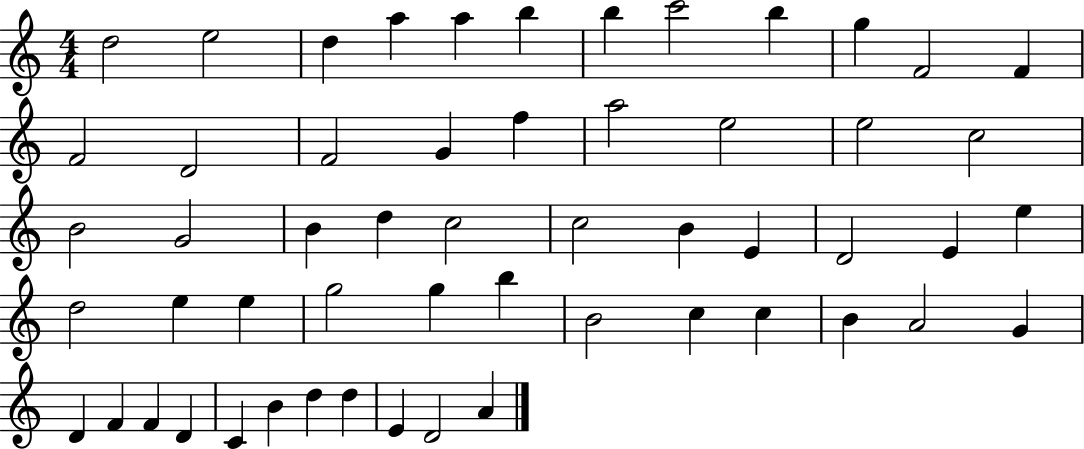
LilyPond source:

{
  \clef treble
  \numericTimeSignature
  \time 4/4
  \key c \major
  d''2 e''2 | d''4 a''4 a''4 b''4 | b''4 c'''2 b''4 | g''4 f'2 f'4 | \break f'2 d'2 | f'2 g'4 f''4 | a''2 e''2 | e''2 c''2 | \break b'2 g'2 | b'4 d''4 c''2 | c''2 b'4 e'4 | d'2 e'4 e''4 | \break d''2 e''4 e''4 | g''2 g''4 b''4 | b'2 c''4 c''4 | b'4 a'2 g'4 | \break d'4 f'4 f'4 d'4 | c'4 b'4 d''4 d''4 | e'4 d'2 a'4 | \bar "|."
}